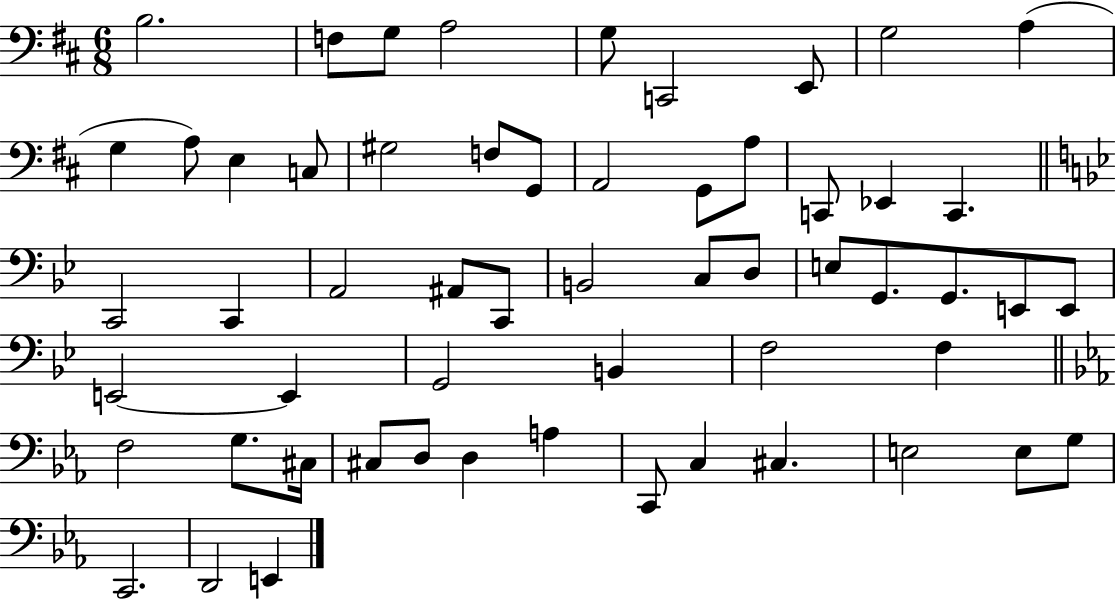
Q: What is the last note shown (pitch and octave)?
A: E2